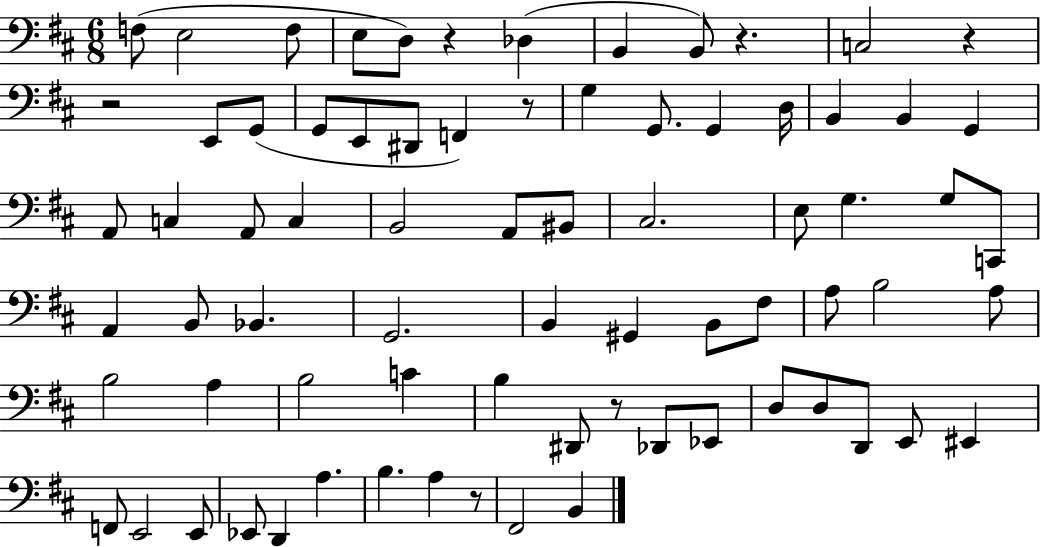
{
  \clef bass
  \numericTimeSignature
  \time 6/8
  \key d \major
  f8( e2 f8 | e8 d8) r4 des4( | b,4 b,8) r4. | c2 r4 | \break r2 e,8 g,8( | g,8 e,8 dis,8 f,4) r8 | g4 g,8. g,4 d16 | b,4 b,4 g,4 | \break a,8 c4 a,8 c4 | b,2 a,8 bis,8 | cis2. | e8 g4. g8 c,8 | \break a,4 b,8 bes,4. | g,2. | b,4 gis,4 b,8 fis8 | a8 b2 a8 | \break b2 a4 | b2 c'4 | b4 dis,8 r8 des,8 ees,8 | d8 d8 d,8 e,8 eis,4 | \break f,8 e,2 e,8 | ees,8 d,4 a4. | b4. a4 r8 | fis,2 b,4 | \break \bar "|."
}